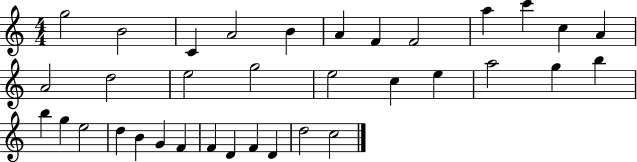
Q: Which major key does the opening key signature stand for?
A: C major